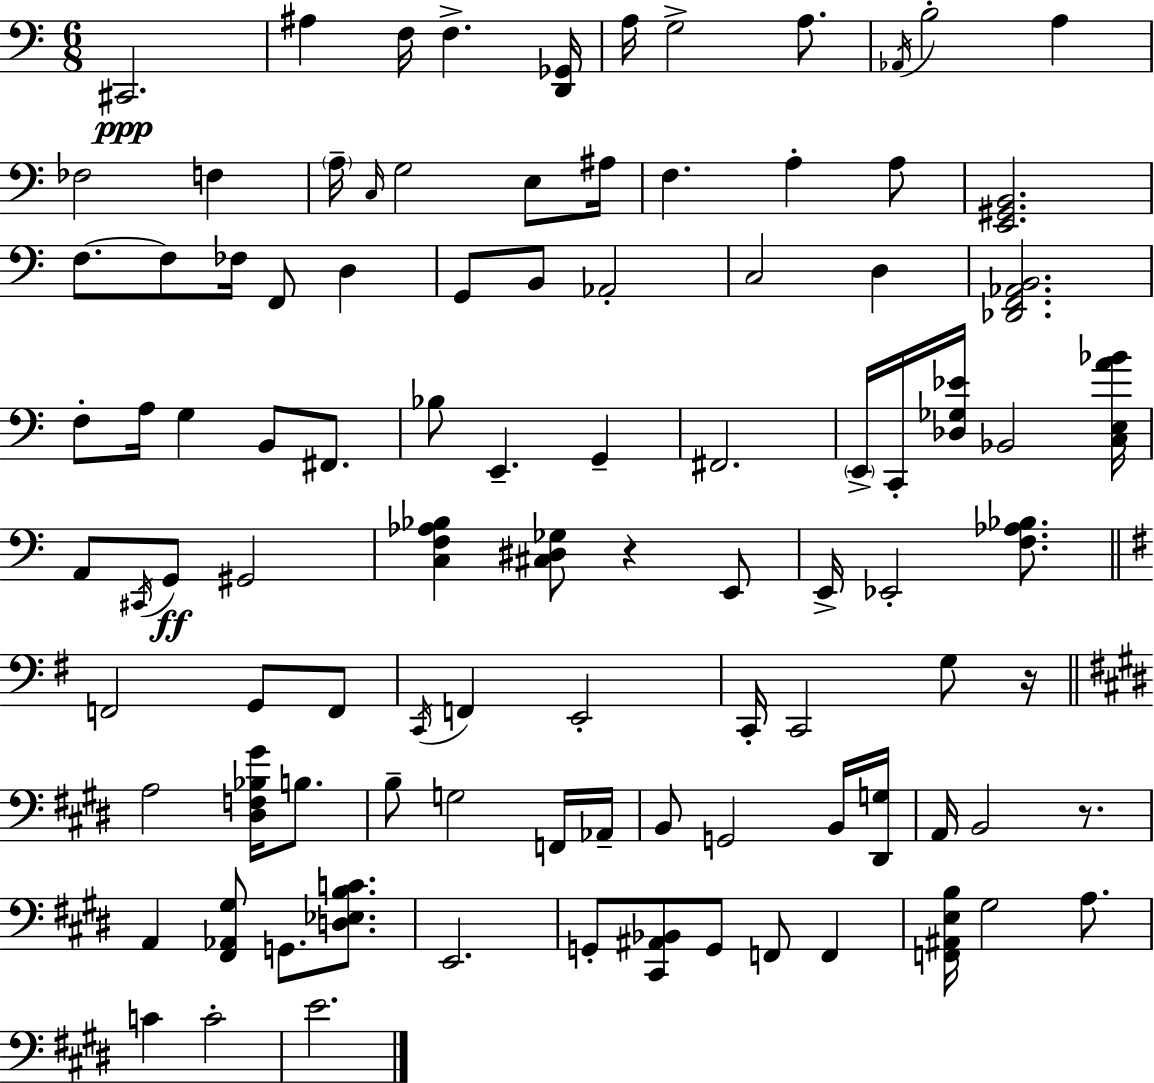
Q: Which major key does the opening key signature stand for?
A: C major